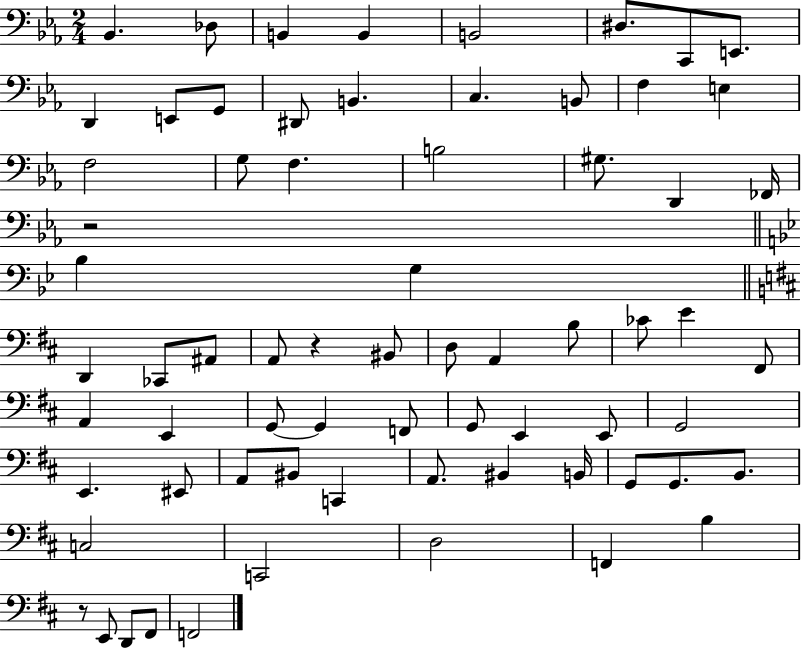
{
  \clef bass
  \numericTimeSignature
  \time 2/4
  \key ees \major
  bes,4. des8 | b,4 b,4 | b,2 | dis8. c,8 e,8. | \break d,4 e,8 g,8 | dis,8 b,4. | c4. b,8 | f4 e4 | \break f2 | g8 f4. | b2 | gis8. d,4 fes,16 | \break r2 | \bar "||" \break \key bes \major bes4 g4 | \bar "||" \break \key d \major d,4 ces,8 ais,8 | a,8 r4 bis,8 | d8 a,4 b8 | ces'8 e'4 fis,8 | \break a,4 e,4 | g,8~ g,4 f,8 | g,8 e,4 e,8 | g,2 | \break e,4. eis,8 | a,8 bis,8 c,4 | a,8. bis,4 b,16 | g,8 g,8. b,8. | \break c2 | c,2 | d2 | f,4 b4 | \break r8 e,8 d,8 fis,8 | f,2 | \bar "|."
}